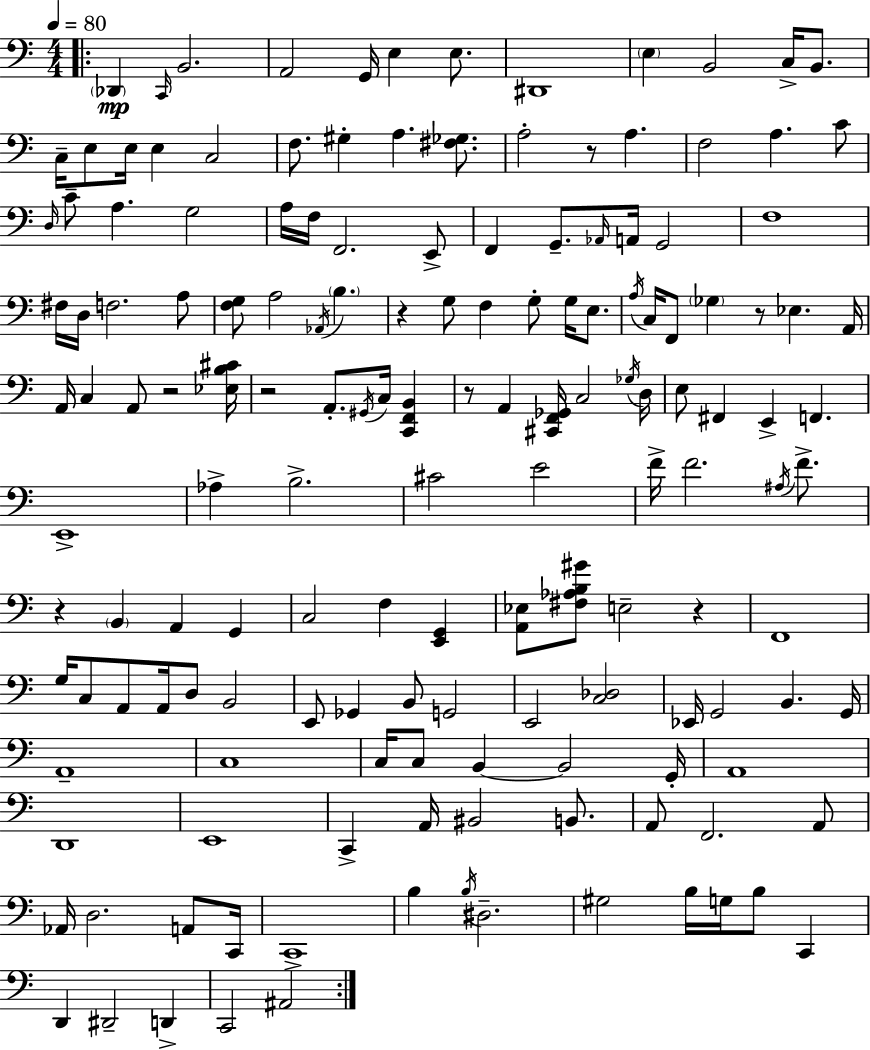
X:1
T:
M:4/4
L:1/8
Q:1/4=80
K:Am clef=bass
|: !mp!_D,,2 {C,,/2} B,,6 | A,,4 G,,/2 E,2 E,3/2 | ^D,,8 | E,2 B,,4 !accent!C,/2 B,,3/2 |
!tenuto!C,/2 E, E,/2 E,2 C,4 | F,3/2 .^G,2 A,3 [^F,_G,]3/2 | .A,4 z A,3 | F,4 A,3 C |
{D,/2} !tenuto!C A,3 G,4 | A,/2 F,/2 F,,6 !accent!E,, | F,,2 !tenuto!G,,3/2 {_A,,/2} =A,,/2 G,,4 | F,8 |
^F,/2 D,/2 =F,6 A, | [F,G,] A,4 {/_A,,/2} B,3 | z2 G, F,2 .G, G,/2 E,3/2 | {/A,/2} C,/2 F,, _G,2 z _E,3 A,,/2 |
A,,/2 C,2 A,, z4 [_E,B,^C]/2 | z4 .A,,3/2 {/^G,,/2} C,/2 [C,,F,,B,,]2 | z A,,2 [^C,,F,,_G,,]/2 =C,4 {/_G,/2} D,/2 | E, ^F,,2 !accent!E,,2 =F,,3 |
!accent!E,,8 | !accent!_A,2 !accent!B,6 | ^C4 E4 | !accent!F/2 F6 {/^A,/2} !accent!F3/2 |
z2 B,,2 A,,2 G,,2 | C,4 F,2 [E,,G,,]2 | [A,,_E,] [^F,_A,B,^G] !tenuto!=E,4 z2 | F,,8 |
G,/2 C, A,, A,,/2 D, B,,4 | E,, _G,,2 B,, =G,,4 | E,,4 [C,_D,]4 | _E,,/2 G,,4 B,,3 G,,/2 |
!tenuto!A,,8 | C,8 | C,/2 C, B,,2- B,,4 .G,,/2 | A,,8 |
D,,8 | E,,8 | !accent!C,,2 A,,/2 ^B,,4 =B,,3/2 | A,, F,,6 A,, |
_A,,/2 D,6 =A,, C,,/2 | !accent!C,,8 | B,2 {/B,/2} !tenuto!^D,6 | ^G,4 B,/2 =G,/2 B, C,,2 |
D,,2 !tenuto!^D,,4 !accent!=D,,2 | C,,4 ^A,,4 :|